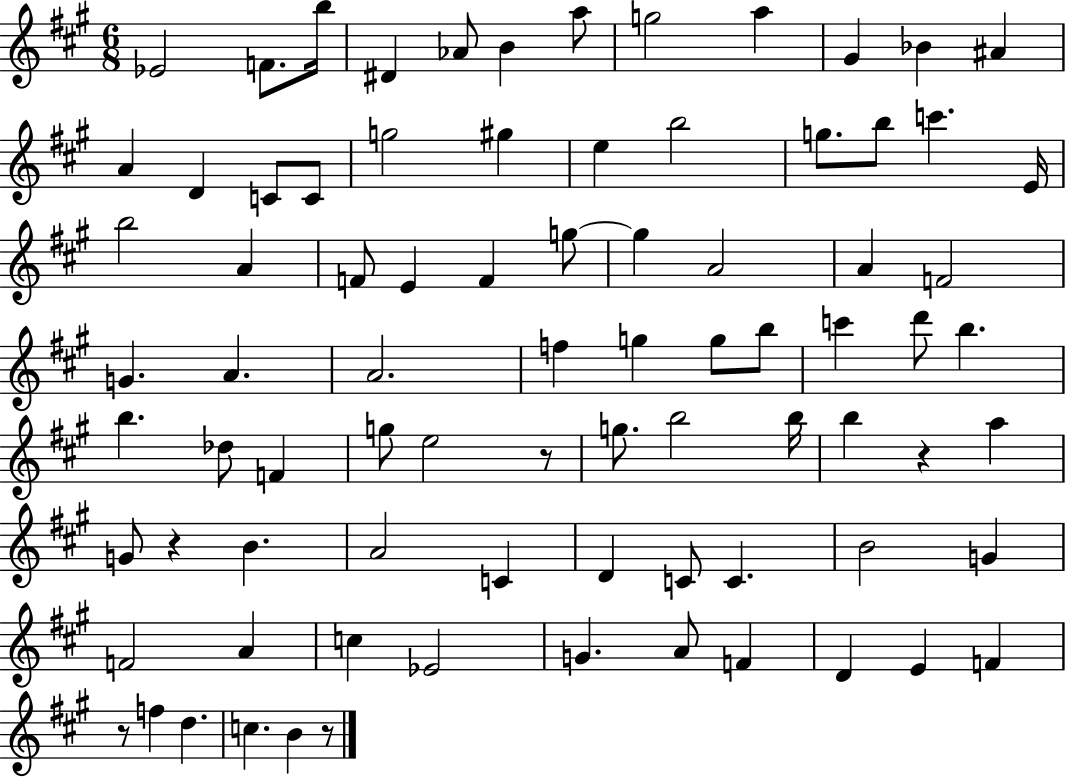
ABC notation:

X:1
T:
M:6/8
L:1/8
K:A
_E4 =F3/2 b/2 | ^D2 _A B2 =a | =g4 a2 | G2 _B2 ^A2 |
A2 D2 =C =C | =g4 ^g2 | e2 b4 | =g3/2 b =c'3 E/2 |
b4 A2 | =F E2 =F2 =g- | =g2 A4 | A2 =F4 |
=G3 A3 | A6 | =f2 =g2 =g b | =c'2 d' b3 |
b3 _d =F2 | =g e4 z | =g3/2 b4 b/2 | b2 z2 a2 |
=G z2 B3 | A4 =C2 | D2 =C =C3 | B4 =G2 |
=F4 A2 | =c2 _E4 | =G3 A =F2 | D2 E2 =F2 |
z =f2 d3 | =c3 B2 z |]